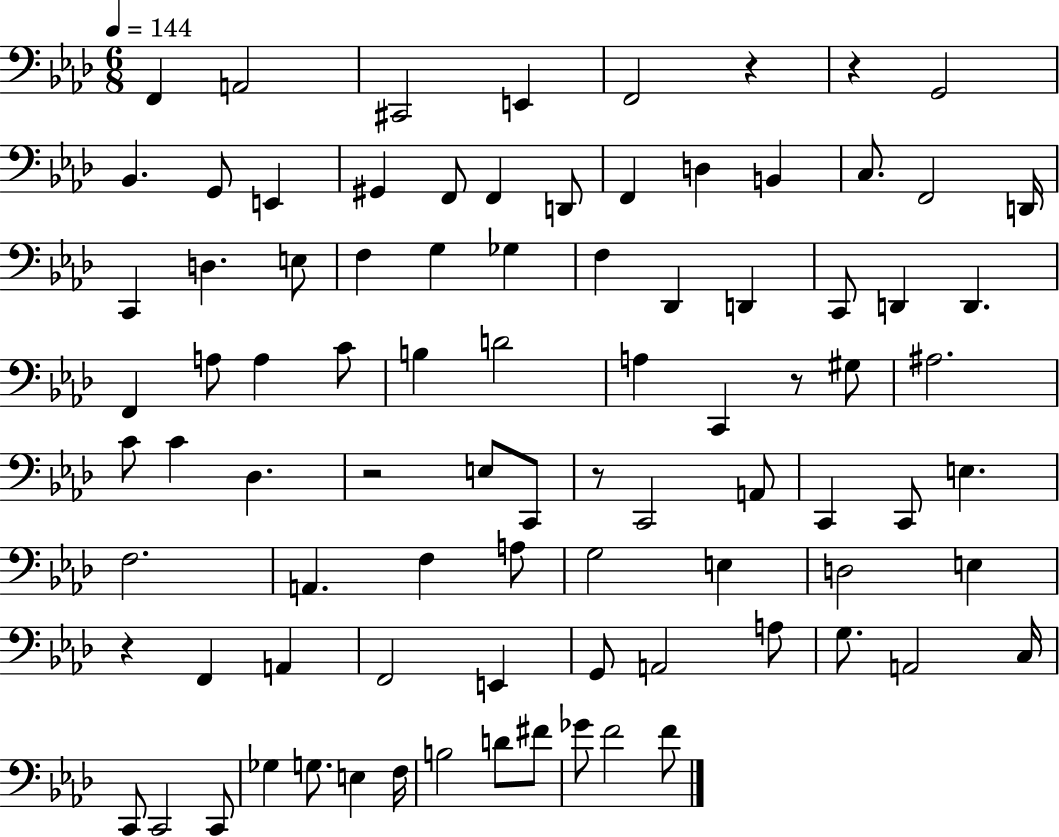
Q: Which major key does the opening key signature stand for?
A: Ab major